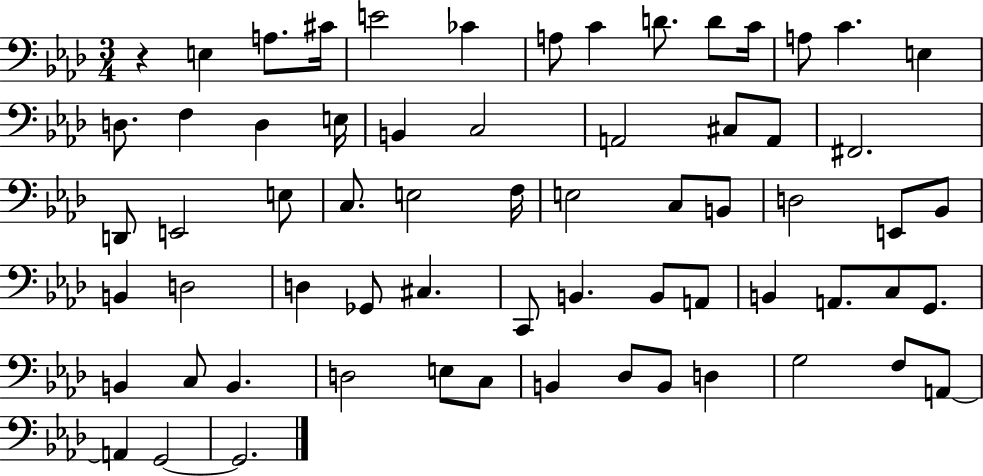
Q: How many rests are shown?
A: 1